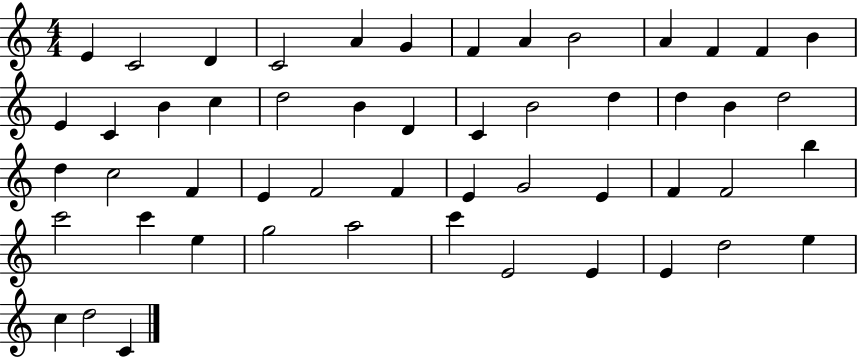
{
  \clef treble
  \numericTimeSignature
  \time 4/4
  \key c \major
  e'4 c'2 d'4 | c'2 a'4 g'4 | f'4 a'4 b'2 | a'4 f'4 f'4 b'4 | \break e'4 c'4 b'4 c''4 | d''2 b'4 d'4 | c'4 b'2 d''4 | d''4 b'4 d''2 | \break d''4 c''2 f'4 | e'4 f'2 f'4 | e'4 g'2 e'4 | f'4 f'2 b''4 | \break c'''2 c'''4 e''4 | g''2 a''2 | c'''4 e'2 e'4 | e'4 d''2 e''4 | \break c''4 d''2 c'4 | \bar "|."
}